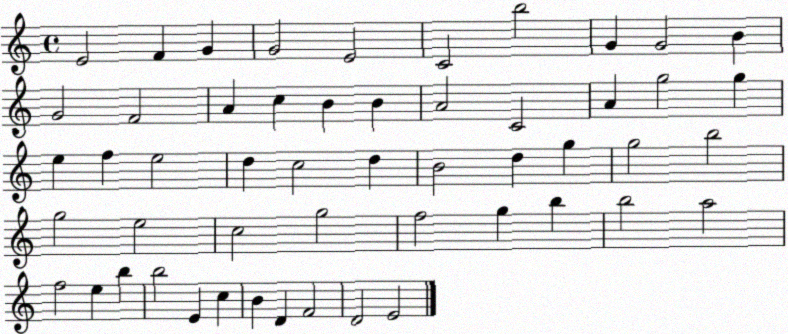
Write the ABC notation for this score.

X:1
T:
M:C
L:1/8
K:C
E4 F2 G2 | G4 E4 | C4 b4 | G2 G4 B2 |
G4 F4 | A2 c2 B2 B2 | A4 C4 | A2 g4 g2 |
e2 f2 e4 | d2 c4 d2 | B4 d2 g2 | g4 b4 |
g4 e4 | c4 g4 | f4 g2 b2 | b4 a4 |
f4 e2 b2 | b4 E2 c2 | B2 D2 F4 | D4 E4 |]